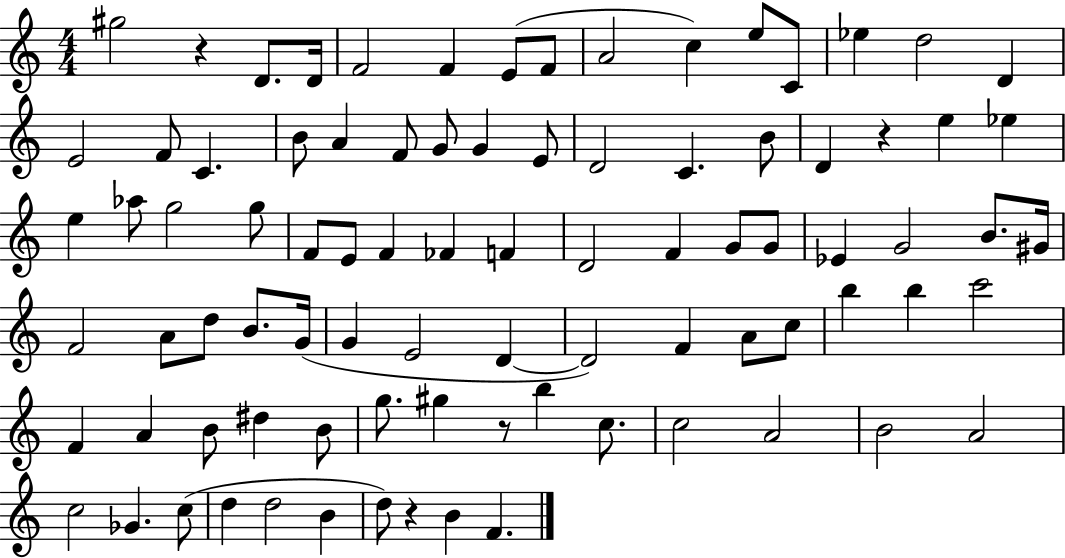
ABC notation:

X:1
T:
M:4/4
L:1/8
K:C
^g4 z2 D3/2 D/2 | F4 F2 (E F | A4 c2) e C | _e2 d4 D2 |
E4 F C3 | B A2 F G G2 E | D4 C3 B | D2 z2 e2 _e2 |
e2 _a g4 g | F E F2 _F2 =F2 | D4 F2 G G | _E2 G4 B3/2 ^G/2 |
F4 A d B3/2 (G/2 | G2 E4 D2- | D4) F2 A c | b2 b2 c'4 |
F2 A2 B ^d2 B | g3/2 ^g2 z b2 c3/2 | c4 A4 | B4 A4 |
c4 _G3 (c | d2 d4 B2 | d) z2 B2 F3 |]